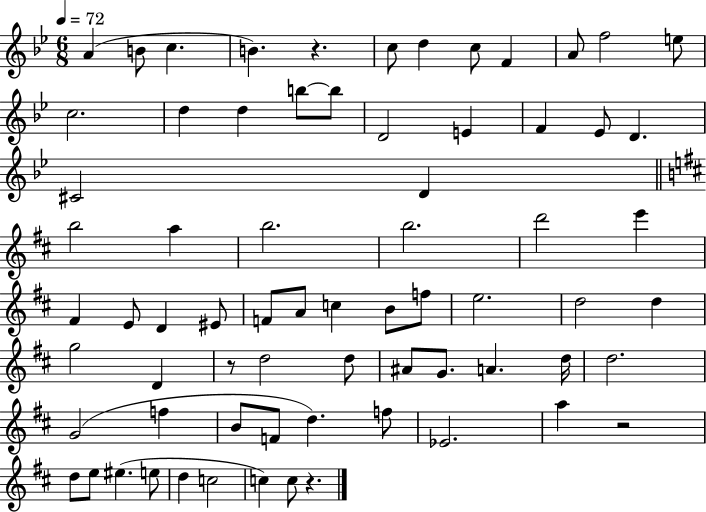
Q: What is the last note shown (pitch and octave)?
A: C5